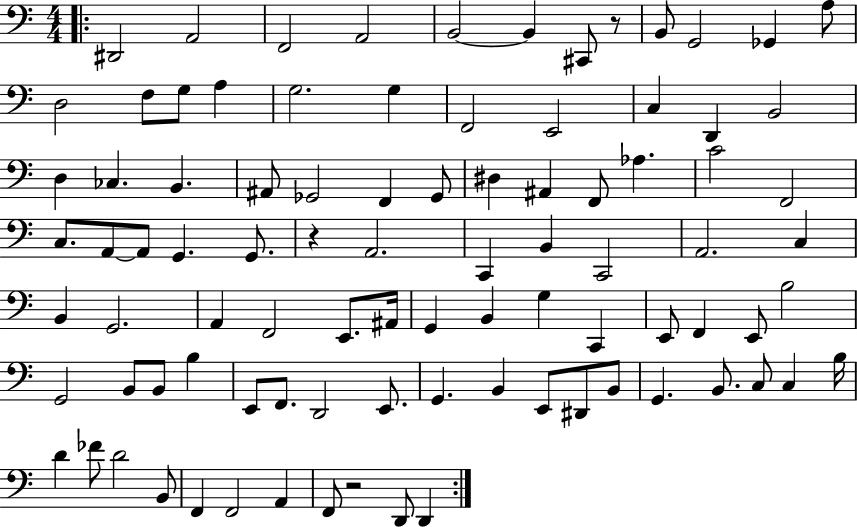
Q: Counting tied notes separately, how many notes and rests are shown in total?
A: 91